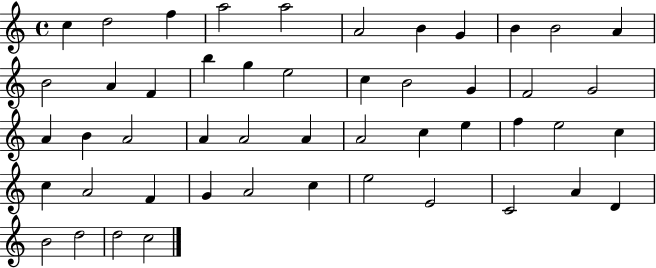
C5/q D5/h F5/q A5/h A5/h A4/h B4/q G4/q B4/q B4/h A4/q B4/h A4/q F4/q B5/q G5/q E5/h C5/q B4/h G4/q F4/h G4/h A4/q B4/q A4/h A4/q A4/h A4/q A4/h C5/q E5/q F5/q E5/h C5/q C5/q A4/h F4/q G4/q A4/h C5/q E5/h E4/h C4/h A4/q D4/q B4/h D5/h D5/h C5/h